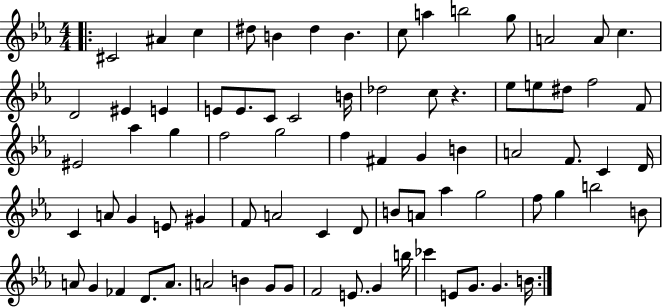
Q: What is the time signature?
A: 4/4